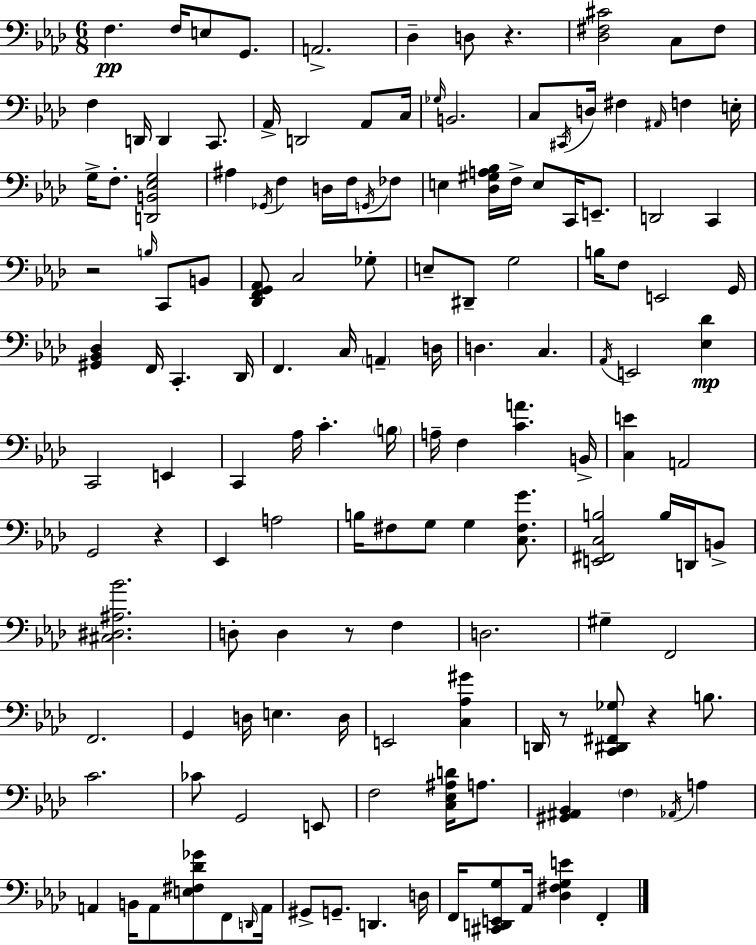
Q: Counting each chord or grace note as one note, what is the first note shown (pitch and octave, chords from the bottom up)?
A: F3